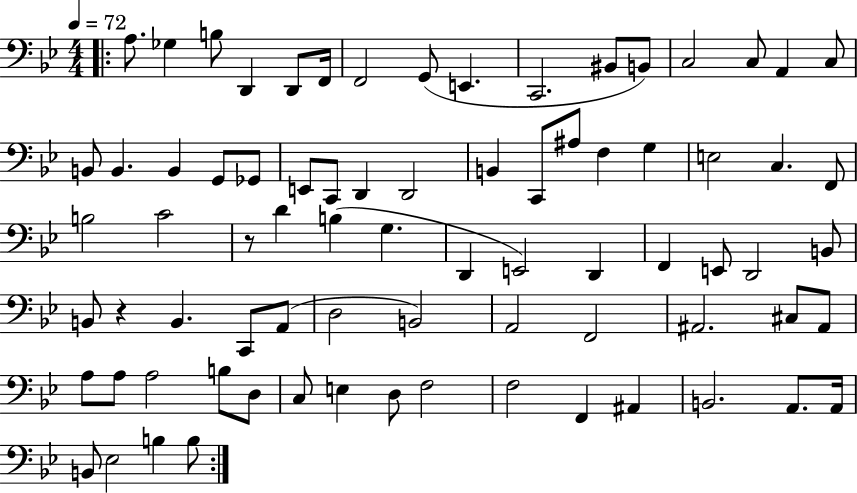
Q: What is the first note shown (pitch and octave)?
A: A3